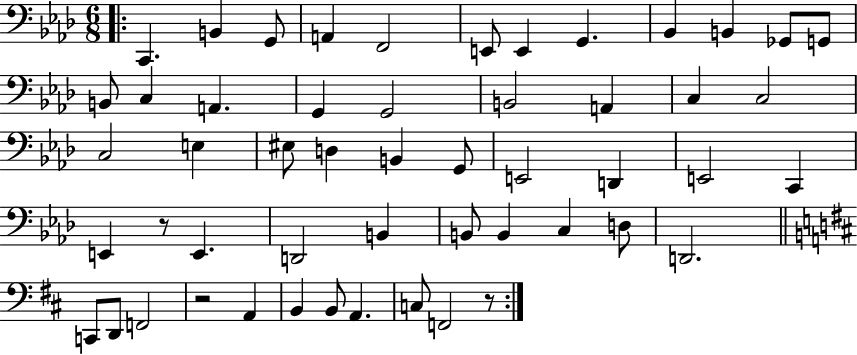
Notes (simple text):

C2/q. B2/q G2/e A2/q F2/h E2/e E2/q G2/q. Bb2/q B2/q Gb2/e G2/e B2/e C3/q A2/q. G2/q G2/h B2/h A2/q C3/q C3/h C3/h E3/q E#3/e D3/q B2/q G2/e E2/h D2/q E2/h C2/q E2/q R/e E2/q. D2/h B2/q B2/e B2/q C3/q D3/e D2/h. C2/e D2/e F2/h R/h A2/q B2/q B2/e A2/q. C3/e F2/h R/e